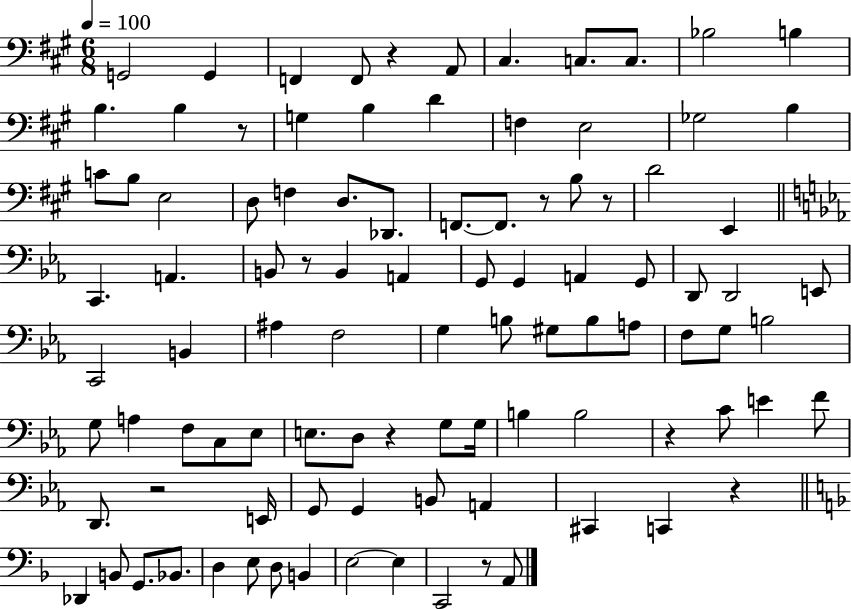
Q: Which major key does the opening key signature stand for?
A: A major